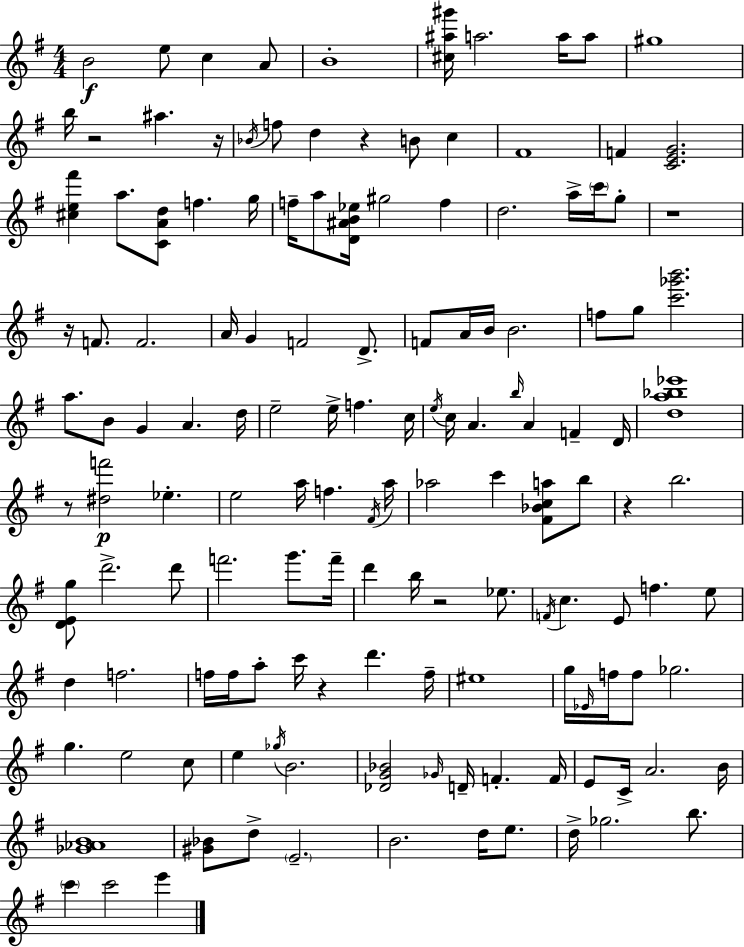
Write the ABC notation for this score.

X:1
T:
M:4/4
L:1/8
K:G
!f!B4 e c2 A | .B8 | [^c^a^g']/2 =a6 =a/2 =a | ^g8 |
b/2 z4 ^a3 z/2 | {/_B/2} =f d2 z2 =B c2 | F8 | =F2 [CEG]6 |
[^cef']2 a3/2 [=CAd] =f3 g/2 | !tenuto!=f/2 a [D^AB_e]/2 ^g4 =f2 | d6 !accent!a/2 c'/2 .g | z8 |
z/2 =F3/2 =F6 | A/2 G2 =F4 !accent!D3/2 | =F A/2 B/2 B6 | =f g [c'_g'b']6 |
a3/2 B G2 A3 d/2 | !tenuto!e4 !accent!e/2 =f3 c/2 | {/e/2} c/2 A3 {b/2} A2 !tenuto!=F2 D/2 | [da_b_e']8 |
z !p![^d=f']4 ._e3 | e4 a/2 =f3 {/^F/2} a/2 | _a4 c'2 [F_Bc=a] =b | z2 b6 |
[DEg] !accent!d'6 d' | =f'6 g'3/2 !tenuto!=f'/2 | d'2 b/2 z4 _e3/2 | {/=F/2} c3 E =f3 e |
d2 =f6 | =f/2 =f/2 .a c'/2 z2 d'3 !tenuto!=f/2 | ^e8 | g/2 {_E/2} =f/2 =f _g6 |
g3 e4 c | e2 {/_g/2} B6 | [_DG_B]4 {_G/2} !tenuto!=D/2 .=F3 =F/2 | E !accent!C/2 A6 B/2 |
[_G_AB]8 | [^G_B] !accent!d !tenuto!E6 | B6 d/2 e3/2 | !accent!d/2 _g6 b3/2 |
c'2 c'4 e'2 |]